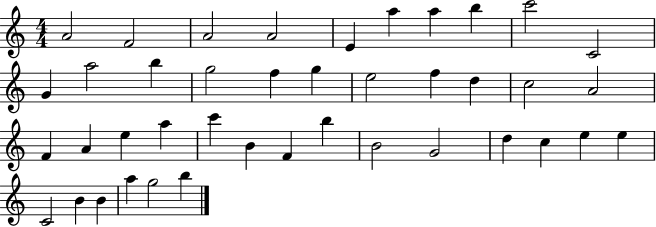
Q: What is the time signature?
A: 4/4